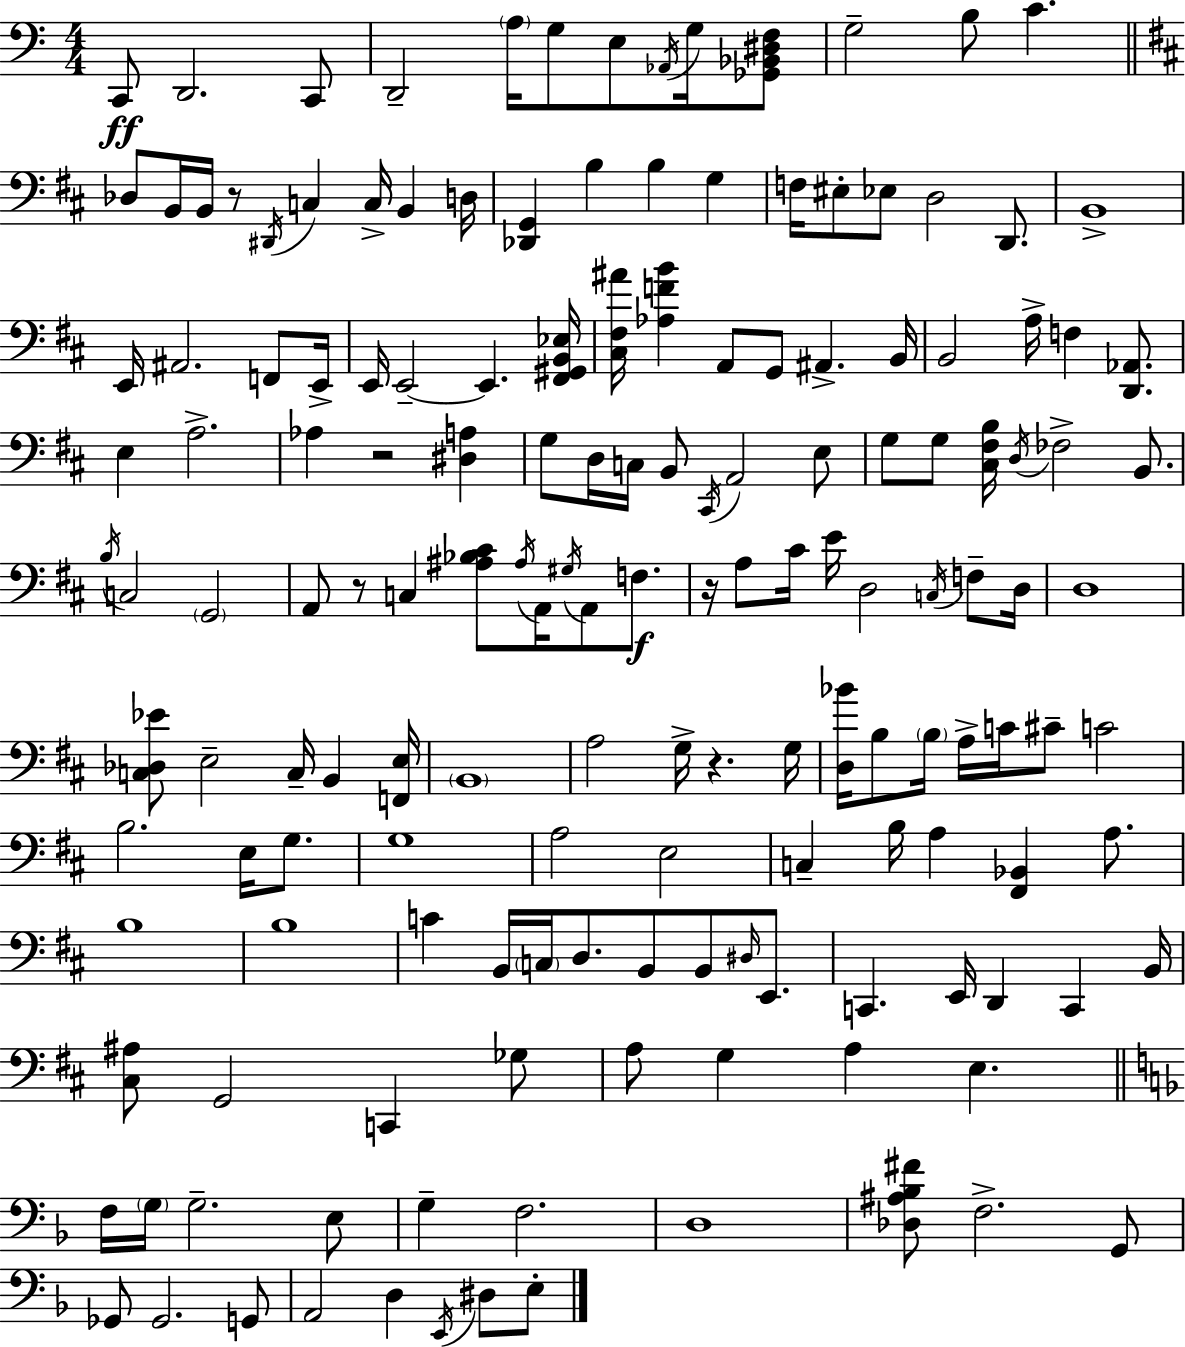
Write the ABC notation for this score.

X:1
T:
M:4/4
L:1/8
K:C clef=bass
!ff!C,, D,,6 C,, | !tenuto!D,,4 A,/2 G, E, {/_A,,/2} G,/2 [_G,,_B,,^D,F,] | !tenuto!G,4 B, C3 ||
K:Bm clef=bass
_D, B,,/2 B,,/2 z {/^D,,/2} =C,2 !accent!=C,/2 B,,2 =D,/2 | [_D,,G,,]2 B,2 B,2 G,2 | =F,/2 .^E, _E, D,4 D,,3/2 | !accent!B,,8 |
E,,/2 ^A,,6 =F,, !accent!E,,/2 | E,,/2 !tenuto!E,,4- E,,3 [F,,^G,,B,,_E,]/2 | [C,F,^A]/2 [_A,=FB]2 =A,, G,, !accent!^A,,3 B,,/2 | B,,4 !accent!A,/2 =F,2 [D,,_A,,]3/2 |
E,2 !accent!A,6 | _A,2 z4 [^D,=A,]2 | G, D,/2 =C,/2 B,, {/^C,,/2} A,,4 E, | G, G, [C,F,B,]/2 {/D,/2} !accent!_F,4 B,,3/2 |
{/B,/2} =C,4 G,,4 | A,, z =C,2 [^A,_B,^C] {/^A,/2} =A,,/2 {/^G,/2} =A,, !f!=F,3/2 | z/2 A, C/2 E/2 D,4 {/=C,/2} !tenuto!=F, D,/2 | D,8 |
[=C,_D,_E] !tenuto!=E,4 !tenuto!=C,/2 B,,2 [=F,,=E,]/2 | B,,8 | A,4 !accent!G,/2 z3 G,/2 | [D,_B]/2 =B, =B,/2 !accent!A,/2 =C/2 !tenuto!^C =C4 |
B,6 E,/2 G,3/2 | G,8 | A,4 E,4 | !tenuto!=C,2 B,/2 A,2 [F,,_B,,]2 A,3/2 |
B,8 | B,8 | =C2 B,,/2 =C,/2 D,3/2 B,, B,, {^D,/2} E,,3/2 | =C,,3 E,,/2 D,,2 =C,,2 B,,/2 |
[C,^A,] G,,4 =C,,2 _G, | A, G,2 A,2 E,3 ||
K:Dm clef=bass
F,/2 G,/2 !tenuto!G,6 E, | !tenuto!G,2 F,6 | D,8 | [_D,^A,B,^F] !accent!=F,6 G,, |
_G,, _G,,6 =G,, | A,,4 D,2 {/E,,/2} ^D, .E, |]